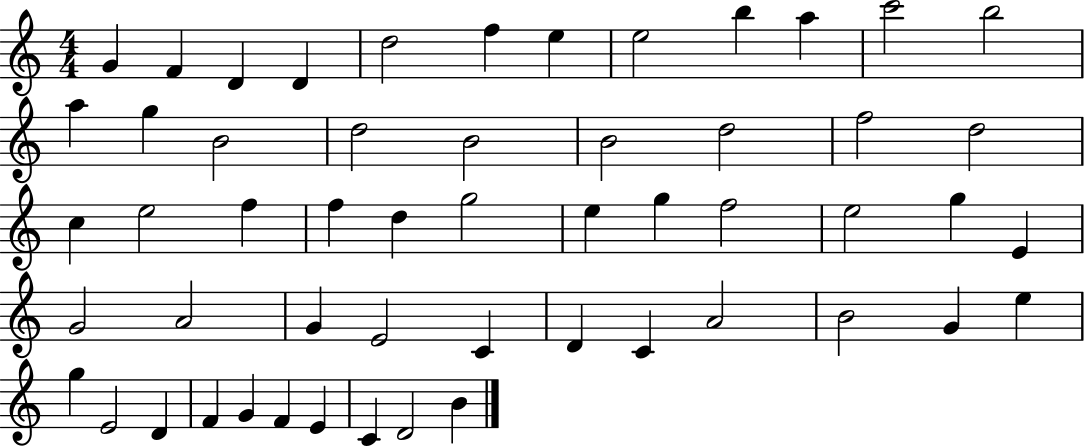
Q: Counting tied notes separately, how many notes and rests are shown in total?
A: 54